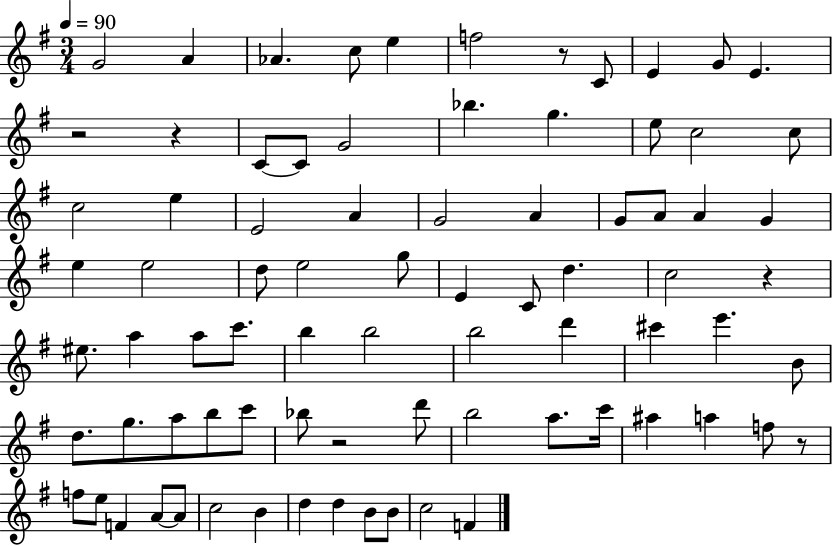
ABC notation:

X:1
T:
M:3/4
L:1/8
Q:1/4=90
K:G
G4 A2 | _A3 c e2 | =f4 z C | E2 G E3 |
z4 z2 | C- C G4 | _b3 g3 | e c4 c |
c4 e2 | E4 A2 | G4 A2 | G A A2 G2 |
e2 e4 | d e4 g | E2 C d3 | c4 z2 |
^e3/2 a2 a c'3/2 | b2 b4 | b4 d'2 | ^c'2 e'3 B |
d3/2 g3/2 a b c' | _b z4 d' | b4 a3/2 c'/2 | ^a2 =a2 =f z |
=f e =F2 A- A | c4 B2 | d2 d2 B B | c4 =F2 |]